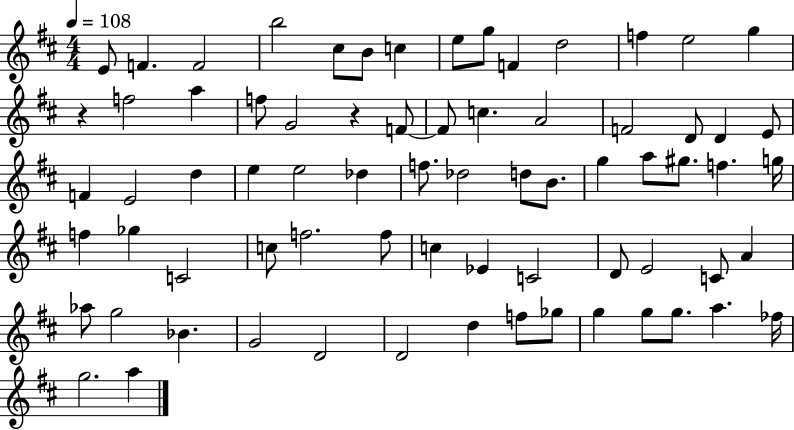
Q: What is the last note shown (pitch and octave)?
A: A5